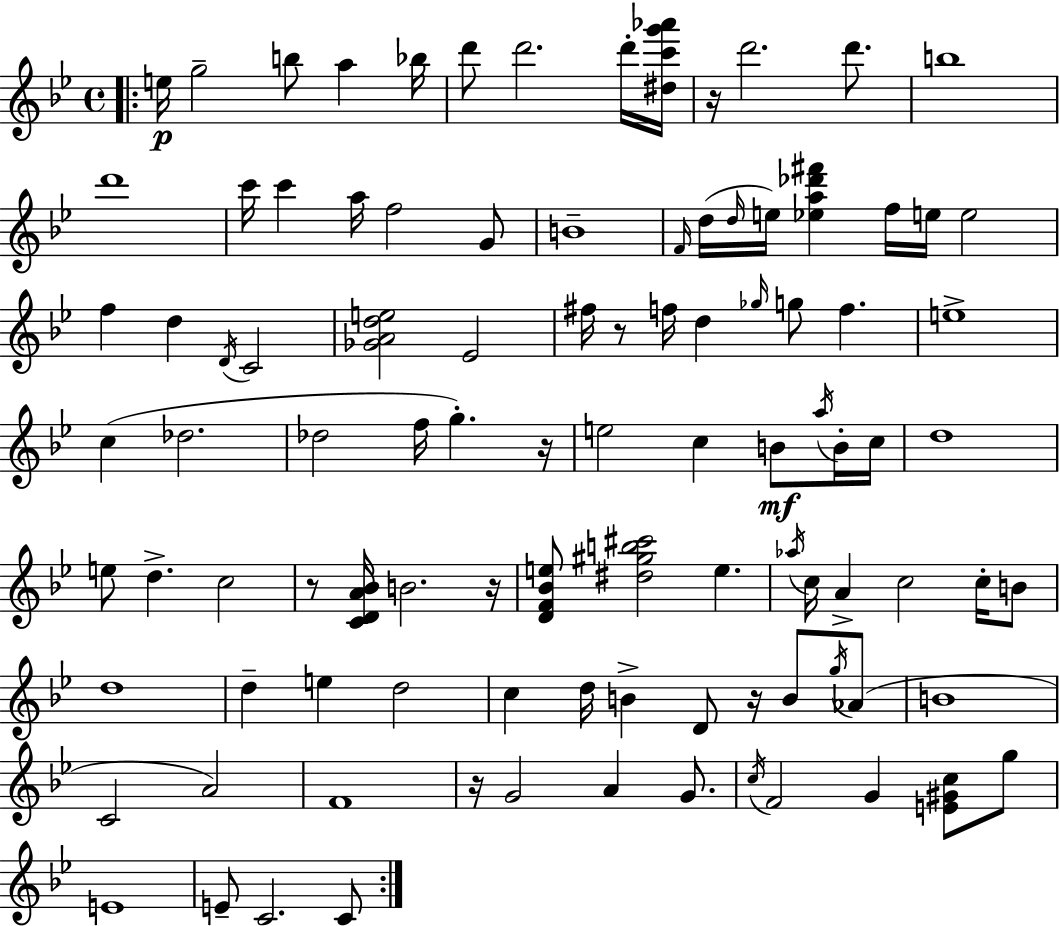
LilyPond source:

{
  \clef treble
  \time 4/4
  \defaultTimeSignature
  \key g \minor
  \repeat volta 2 { \bar ".|:" e''16\p g''2-- b''8 a''4 bes''16 | d'''8 d'''2. d'''16-. <dis'' c''' g''' aes'''>16 | r16 d'''2. d'''8. | b''1 | \break d'''1 | c'''16 c'''4 a''16 f''2 g'8 | b'1-- | \grace { f'16 }( d''16 \grace { d''16 } e''16) <ees'' a'' des''' fis'''>4 f''16 e''16 e''2 | \break f''4 d''4 \acciaccatura { d'16 } c'2 | <ges' a' d'' e''>2 ees'2 | fis''16 r8 f''16 d''4 \grace { ges''16 } g''8 f''4. | e''1-> | \break c''4( des''2. | des''2 f''16 g''4.-.) r16 | e''2 c''4 b'8\mf \acciaccatura { a''16 } b'16-. c''16 | d''1 | \break e''8 d''4.-> c''2 | r8 <c' d' a' bes'>16 b'2. r16 | <d' f' bes' e''>8 <dis'' gis'' b'' cis'''>2 e''4. | \acciaccatura { aes''16 } c''16 a'4-> c''2 c''16-. b'8 | \break d''1 | d''4-- e''4 d''2 | c''4 d''16 b'4-> d'8 r16 b'8 \acciaccatura { g''16 } aes'8( | b'1 | \break c'2 a'2) | f'1 | r16 g'2 a'4 g'8. | \acciaccatura { c''16 } f'2 g'4 <e' gis' c''>8 g''8 | \break e'1 | e'8-- c'2. c'8 | }
}